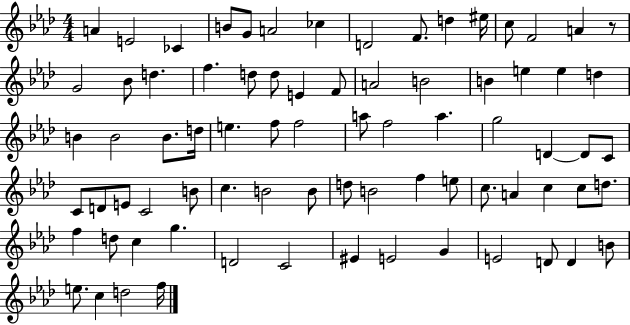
{
  \clef treble
  \numericTimeSignature
  \time 4/4
  \key aes \major
  a'4 e'2 ces'4 | b'8 g'8 a'2 ces''4 | d'2 f'8. d''4 eis''16 | c''8 f'2 a'4 r8 | \break g'2 bes'8 d''4. | f''4. d''8 d''8 e'4 f'8 | a'2 b'2 | b'4 e''4 e''4 d''4 | \break b'4 b'2 b'8. d''16 | e''4. f''8 f''2 | a''8 f''2 a''4. | g''2 d'4~ d'8 c'8 | \break c'8 d'8 e'8 c'2 b'8 | c''4. b'2 b'8 | d''8 b'2 f''4 e''8 | c''8. a'4 c''4 c''8 d''8. | \break f''4 d''8 c''4 g''4. | d'2 c'2 | eis'4 e'2 g'4 | e'2 d'8 d'4 b'8 | \break e''8. c''4 d''2 f''16 | \bar "|."
}